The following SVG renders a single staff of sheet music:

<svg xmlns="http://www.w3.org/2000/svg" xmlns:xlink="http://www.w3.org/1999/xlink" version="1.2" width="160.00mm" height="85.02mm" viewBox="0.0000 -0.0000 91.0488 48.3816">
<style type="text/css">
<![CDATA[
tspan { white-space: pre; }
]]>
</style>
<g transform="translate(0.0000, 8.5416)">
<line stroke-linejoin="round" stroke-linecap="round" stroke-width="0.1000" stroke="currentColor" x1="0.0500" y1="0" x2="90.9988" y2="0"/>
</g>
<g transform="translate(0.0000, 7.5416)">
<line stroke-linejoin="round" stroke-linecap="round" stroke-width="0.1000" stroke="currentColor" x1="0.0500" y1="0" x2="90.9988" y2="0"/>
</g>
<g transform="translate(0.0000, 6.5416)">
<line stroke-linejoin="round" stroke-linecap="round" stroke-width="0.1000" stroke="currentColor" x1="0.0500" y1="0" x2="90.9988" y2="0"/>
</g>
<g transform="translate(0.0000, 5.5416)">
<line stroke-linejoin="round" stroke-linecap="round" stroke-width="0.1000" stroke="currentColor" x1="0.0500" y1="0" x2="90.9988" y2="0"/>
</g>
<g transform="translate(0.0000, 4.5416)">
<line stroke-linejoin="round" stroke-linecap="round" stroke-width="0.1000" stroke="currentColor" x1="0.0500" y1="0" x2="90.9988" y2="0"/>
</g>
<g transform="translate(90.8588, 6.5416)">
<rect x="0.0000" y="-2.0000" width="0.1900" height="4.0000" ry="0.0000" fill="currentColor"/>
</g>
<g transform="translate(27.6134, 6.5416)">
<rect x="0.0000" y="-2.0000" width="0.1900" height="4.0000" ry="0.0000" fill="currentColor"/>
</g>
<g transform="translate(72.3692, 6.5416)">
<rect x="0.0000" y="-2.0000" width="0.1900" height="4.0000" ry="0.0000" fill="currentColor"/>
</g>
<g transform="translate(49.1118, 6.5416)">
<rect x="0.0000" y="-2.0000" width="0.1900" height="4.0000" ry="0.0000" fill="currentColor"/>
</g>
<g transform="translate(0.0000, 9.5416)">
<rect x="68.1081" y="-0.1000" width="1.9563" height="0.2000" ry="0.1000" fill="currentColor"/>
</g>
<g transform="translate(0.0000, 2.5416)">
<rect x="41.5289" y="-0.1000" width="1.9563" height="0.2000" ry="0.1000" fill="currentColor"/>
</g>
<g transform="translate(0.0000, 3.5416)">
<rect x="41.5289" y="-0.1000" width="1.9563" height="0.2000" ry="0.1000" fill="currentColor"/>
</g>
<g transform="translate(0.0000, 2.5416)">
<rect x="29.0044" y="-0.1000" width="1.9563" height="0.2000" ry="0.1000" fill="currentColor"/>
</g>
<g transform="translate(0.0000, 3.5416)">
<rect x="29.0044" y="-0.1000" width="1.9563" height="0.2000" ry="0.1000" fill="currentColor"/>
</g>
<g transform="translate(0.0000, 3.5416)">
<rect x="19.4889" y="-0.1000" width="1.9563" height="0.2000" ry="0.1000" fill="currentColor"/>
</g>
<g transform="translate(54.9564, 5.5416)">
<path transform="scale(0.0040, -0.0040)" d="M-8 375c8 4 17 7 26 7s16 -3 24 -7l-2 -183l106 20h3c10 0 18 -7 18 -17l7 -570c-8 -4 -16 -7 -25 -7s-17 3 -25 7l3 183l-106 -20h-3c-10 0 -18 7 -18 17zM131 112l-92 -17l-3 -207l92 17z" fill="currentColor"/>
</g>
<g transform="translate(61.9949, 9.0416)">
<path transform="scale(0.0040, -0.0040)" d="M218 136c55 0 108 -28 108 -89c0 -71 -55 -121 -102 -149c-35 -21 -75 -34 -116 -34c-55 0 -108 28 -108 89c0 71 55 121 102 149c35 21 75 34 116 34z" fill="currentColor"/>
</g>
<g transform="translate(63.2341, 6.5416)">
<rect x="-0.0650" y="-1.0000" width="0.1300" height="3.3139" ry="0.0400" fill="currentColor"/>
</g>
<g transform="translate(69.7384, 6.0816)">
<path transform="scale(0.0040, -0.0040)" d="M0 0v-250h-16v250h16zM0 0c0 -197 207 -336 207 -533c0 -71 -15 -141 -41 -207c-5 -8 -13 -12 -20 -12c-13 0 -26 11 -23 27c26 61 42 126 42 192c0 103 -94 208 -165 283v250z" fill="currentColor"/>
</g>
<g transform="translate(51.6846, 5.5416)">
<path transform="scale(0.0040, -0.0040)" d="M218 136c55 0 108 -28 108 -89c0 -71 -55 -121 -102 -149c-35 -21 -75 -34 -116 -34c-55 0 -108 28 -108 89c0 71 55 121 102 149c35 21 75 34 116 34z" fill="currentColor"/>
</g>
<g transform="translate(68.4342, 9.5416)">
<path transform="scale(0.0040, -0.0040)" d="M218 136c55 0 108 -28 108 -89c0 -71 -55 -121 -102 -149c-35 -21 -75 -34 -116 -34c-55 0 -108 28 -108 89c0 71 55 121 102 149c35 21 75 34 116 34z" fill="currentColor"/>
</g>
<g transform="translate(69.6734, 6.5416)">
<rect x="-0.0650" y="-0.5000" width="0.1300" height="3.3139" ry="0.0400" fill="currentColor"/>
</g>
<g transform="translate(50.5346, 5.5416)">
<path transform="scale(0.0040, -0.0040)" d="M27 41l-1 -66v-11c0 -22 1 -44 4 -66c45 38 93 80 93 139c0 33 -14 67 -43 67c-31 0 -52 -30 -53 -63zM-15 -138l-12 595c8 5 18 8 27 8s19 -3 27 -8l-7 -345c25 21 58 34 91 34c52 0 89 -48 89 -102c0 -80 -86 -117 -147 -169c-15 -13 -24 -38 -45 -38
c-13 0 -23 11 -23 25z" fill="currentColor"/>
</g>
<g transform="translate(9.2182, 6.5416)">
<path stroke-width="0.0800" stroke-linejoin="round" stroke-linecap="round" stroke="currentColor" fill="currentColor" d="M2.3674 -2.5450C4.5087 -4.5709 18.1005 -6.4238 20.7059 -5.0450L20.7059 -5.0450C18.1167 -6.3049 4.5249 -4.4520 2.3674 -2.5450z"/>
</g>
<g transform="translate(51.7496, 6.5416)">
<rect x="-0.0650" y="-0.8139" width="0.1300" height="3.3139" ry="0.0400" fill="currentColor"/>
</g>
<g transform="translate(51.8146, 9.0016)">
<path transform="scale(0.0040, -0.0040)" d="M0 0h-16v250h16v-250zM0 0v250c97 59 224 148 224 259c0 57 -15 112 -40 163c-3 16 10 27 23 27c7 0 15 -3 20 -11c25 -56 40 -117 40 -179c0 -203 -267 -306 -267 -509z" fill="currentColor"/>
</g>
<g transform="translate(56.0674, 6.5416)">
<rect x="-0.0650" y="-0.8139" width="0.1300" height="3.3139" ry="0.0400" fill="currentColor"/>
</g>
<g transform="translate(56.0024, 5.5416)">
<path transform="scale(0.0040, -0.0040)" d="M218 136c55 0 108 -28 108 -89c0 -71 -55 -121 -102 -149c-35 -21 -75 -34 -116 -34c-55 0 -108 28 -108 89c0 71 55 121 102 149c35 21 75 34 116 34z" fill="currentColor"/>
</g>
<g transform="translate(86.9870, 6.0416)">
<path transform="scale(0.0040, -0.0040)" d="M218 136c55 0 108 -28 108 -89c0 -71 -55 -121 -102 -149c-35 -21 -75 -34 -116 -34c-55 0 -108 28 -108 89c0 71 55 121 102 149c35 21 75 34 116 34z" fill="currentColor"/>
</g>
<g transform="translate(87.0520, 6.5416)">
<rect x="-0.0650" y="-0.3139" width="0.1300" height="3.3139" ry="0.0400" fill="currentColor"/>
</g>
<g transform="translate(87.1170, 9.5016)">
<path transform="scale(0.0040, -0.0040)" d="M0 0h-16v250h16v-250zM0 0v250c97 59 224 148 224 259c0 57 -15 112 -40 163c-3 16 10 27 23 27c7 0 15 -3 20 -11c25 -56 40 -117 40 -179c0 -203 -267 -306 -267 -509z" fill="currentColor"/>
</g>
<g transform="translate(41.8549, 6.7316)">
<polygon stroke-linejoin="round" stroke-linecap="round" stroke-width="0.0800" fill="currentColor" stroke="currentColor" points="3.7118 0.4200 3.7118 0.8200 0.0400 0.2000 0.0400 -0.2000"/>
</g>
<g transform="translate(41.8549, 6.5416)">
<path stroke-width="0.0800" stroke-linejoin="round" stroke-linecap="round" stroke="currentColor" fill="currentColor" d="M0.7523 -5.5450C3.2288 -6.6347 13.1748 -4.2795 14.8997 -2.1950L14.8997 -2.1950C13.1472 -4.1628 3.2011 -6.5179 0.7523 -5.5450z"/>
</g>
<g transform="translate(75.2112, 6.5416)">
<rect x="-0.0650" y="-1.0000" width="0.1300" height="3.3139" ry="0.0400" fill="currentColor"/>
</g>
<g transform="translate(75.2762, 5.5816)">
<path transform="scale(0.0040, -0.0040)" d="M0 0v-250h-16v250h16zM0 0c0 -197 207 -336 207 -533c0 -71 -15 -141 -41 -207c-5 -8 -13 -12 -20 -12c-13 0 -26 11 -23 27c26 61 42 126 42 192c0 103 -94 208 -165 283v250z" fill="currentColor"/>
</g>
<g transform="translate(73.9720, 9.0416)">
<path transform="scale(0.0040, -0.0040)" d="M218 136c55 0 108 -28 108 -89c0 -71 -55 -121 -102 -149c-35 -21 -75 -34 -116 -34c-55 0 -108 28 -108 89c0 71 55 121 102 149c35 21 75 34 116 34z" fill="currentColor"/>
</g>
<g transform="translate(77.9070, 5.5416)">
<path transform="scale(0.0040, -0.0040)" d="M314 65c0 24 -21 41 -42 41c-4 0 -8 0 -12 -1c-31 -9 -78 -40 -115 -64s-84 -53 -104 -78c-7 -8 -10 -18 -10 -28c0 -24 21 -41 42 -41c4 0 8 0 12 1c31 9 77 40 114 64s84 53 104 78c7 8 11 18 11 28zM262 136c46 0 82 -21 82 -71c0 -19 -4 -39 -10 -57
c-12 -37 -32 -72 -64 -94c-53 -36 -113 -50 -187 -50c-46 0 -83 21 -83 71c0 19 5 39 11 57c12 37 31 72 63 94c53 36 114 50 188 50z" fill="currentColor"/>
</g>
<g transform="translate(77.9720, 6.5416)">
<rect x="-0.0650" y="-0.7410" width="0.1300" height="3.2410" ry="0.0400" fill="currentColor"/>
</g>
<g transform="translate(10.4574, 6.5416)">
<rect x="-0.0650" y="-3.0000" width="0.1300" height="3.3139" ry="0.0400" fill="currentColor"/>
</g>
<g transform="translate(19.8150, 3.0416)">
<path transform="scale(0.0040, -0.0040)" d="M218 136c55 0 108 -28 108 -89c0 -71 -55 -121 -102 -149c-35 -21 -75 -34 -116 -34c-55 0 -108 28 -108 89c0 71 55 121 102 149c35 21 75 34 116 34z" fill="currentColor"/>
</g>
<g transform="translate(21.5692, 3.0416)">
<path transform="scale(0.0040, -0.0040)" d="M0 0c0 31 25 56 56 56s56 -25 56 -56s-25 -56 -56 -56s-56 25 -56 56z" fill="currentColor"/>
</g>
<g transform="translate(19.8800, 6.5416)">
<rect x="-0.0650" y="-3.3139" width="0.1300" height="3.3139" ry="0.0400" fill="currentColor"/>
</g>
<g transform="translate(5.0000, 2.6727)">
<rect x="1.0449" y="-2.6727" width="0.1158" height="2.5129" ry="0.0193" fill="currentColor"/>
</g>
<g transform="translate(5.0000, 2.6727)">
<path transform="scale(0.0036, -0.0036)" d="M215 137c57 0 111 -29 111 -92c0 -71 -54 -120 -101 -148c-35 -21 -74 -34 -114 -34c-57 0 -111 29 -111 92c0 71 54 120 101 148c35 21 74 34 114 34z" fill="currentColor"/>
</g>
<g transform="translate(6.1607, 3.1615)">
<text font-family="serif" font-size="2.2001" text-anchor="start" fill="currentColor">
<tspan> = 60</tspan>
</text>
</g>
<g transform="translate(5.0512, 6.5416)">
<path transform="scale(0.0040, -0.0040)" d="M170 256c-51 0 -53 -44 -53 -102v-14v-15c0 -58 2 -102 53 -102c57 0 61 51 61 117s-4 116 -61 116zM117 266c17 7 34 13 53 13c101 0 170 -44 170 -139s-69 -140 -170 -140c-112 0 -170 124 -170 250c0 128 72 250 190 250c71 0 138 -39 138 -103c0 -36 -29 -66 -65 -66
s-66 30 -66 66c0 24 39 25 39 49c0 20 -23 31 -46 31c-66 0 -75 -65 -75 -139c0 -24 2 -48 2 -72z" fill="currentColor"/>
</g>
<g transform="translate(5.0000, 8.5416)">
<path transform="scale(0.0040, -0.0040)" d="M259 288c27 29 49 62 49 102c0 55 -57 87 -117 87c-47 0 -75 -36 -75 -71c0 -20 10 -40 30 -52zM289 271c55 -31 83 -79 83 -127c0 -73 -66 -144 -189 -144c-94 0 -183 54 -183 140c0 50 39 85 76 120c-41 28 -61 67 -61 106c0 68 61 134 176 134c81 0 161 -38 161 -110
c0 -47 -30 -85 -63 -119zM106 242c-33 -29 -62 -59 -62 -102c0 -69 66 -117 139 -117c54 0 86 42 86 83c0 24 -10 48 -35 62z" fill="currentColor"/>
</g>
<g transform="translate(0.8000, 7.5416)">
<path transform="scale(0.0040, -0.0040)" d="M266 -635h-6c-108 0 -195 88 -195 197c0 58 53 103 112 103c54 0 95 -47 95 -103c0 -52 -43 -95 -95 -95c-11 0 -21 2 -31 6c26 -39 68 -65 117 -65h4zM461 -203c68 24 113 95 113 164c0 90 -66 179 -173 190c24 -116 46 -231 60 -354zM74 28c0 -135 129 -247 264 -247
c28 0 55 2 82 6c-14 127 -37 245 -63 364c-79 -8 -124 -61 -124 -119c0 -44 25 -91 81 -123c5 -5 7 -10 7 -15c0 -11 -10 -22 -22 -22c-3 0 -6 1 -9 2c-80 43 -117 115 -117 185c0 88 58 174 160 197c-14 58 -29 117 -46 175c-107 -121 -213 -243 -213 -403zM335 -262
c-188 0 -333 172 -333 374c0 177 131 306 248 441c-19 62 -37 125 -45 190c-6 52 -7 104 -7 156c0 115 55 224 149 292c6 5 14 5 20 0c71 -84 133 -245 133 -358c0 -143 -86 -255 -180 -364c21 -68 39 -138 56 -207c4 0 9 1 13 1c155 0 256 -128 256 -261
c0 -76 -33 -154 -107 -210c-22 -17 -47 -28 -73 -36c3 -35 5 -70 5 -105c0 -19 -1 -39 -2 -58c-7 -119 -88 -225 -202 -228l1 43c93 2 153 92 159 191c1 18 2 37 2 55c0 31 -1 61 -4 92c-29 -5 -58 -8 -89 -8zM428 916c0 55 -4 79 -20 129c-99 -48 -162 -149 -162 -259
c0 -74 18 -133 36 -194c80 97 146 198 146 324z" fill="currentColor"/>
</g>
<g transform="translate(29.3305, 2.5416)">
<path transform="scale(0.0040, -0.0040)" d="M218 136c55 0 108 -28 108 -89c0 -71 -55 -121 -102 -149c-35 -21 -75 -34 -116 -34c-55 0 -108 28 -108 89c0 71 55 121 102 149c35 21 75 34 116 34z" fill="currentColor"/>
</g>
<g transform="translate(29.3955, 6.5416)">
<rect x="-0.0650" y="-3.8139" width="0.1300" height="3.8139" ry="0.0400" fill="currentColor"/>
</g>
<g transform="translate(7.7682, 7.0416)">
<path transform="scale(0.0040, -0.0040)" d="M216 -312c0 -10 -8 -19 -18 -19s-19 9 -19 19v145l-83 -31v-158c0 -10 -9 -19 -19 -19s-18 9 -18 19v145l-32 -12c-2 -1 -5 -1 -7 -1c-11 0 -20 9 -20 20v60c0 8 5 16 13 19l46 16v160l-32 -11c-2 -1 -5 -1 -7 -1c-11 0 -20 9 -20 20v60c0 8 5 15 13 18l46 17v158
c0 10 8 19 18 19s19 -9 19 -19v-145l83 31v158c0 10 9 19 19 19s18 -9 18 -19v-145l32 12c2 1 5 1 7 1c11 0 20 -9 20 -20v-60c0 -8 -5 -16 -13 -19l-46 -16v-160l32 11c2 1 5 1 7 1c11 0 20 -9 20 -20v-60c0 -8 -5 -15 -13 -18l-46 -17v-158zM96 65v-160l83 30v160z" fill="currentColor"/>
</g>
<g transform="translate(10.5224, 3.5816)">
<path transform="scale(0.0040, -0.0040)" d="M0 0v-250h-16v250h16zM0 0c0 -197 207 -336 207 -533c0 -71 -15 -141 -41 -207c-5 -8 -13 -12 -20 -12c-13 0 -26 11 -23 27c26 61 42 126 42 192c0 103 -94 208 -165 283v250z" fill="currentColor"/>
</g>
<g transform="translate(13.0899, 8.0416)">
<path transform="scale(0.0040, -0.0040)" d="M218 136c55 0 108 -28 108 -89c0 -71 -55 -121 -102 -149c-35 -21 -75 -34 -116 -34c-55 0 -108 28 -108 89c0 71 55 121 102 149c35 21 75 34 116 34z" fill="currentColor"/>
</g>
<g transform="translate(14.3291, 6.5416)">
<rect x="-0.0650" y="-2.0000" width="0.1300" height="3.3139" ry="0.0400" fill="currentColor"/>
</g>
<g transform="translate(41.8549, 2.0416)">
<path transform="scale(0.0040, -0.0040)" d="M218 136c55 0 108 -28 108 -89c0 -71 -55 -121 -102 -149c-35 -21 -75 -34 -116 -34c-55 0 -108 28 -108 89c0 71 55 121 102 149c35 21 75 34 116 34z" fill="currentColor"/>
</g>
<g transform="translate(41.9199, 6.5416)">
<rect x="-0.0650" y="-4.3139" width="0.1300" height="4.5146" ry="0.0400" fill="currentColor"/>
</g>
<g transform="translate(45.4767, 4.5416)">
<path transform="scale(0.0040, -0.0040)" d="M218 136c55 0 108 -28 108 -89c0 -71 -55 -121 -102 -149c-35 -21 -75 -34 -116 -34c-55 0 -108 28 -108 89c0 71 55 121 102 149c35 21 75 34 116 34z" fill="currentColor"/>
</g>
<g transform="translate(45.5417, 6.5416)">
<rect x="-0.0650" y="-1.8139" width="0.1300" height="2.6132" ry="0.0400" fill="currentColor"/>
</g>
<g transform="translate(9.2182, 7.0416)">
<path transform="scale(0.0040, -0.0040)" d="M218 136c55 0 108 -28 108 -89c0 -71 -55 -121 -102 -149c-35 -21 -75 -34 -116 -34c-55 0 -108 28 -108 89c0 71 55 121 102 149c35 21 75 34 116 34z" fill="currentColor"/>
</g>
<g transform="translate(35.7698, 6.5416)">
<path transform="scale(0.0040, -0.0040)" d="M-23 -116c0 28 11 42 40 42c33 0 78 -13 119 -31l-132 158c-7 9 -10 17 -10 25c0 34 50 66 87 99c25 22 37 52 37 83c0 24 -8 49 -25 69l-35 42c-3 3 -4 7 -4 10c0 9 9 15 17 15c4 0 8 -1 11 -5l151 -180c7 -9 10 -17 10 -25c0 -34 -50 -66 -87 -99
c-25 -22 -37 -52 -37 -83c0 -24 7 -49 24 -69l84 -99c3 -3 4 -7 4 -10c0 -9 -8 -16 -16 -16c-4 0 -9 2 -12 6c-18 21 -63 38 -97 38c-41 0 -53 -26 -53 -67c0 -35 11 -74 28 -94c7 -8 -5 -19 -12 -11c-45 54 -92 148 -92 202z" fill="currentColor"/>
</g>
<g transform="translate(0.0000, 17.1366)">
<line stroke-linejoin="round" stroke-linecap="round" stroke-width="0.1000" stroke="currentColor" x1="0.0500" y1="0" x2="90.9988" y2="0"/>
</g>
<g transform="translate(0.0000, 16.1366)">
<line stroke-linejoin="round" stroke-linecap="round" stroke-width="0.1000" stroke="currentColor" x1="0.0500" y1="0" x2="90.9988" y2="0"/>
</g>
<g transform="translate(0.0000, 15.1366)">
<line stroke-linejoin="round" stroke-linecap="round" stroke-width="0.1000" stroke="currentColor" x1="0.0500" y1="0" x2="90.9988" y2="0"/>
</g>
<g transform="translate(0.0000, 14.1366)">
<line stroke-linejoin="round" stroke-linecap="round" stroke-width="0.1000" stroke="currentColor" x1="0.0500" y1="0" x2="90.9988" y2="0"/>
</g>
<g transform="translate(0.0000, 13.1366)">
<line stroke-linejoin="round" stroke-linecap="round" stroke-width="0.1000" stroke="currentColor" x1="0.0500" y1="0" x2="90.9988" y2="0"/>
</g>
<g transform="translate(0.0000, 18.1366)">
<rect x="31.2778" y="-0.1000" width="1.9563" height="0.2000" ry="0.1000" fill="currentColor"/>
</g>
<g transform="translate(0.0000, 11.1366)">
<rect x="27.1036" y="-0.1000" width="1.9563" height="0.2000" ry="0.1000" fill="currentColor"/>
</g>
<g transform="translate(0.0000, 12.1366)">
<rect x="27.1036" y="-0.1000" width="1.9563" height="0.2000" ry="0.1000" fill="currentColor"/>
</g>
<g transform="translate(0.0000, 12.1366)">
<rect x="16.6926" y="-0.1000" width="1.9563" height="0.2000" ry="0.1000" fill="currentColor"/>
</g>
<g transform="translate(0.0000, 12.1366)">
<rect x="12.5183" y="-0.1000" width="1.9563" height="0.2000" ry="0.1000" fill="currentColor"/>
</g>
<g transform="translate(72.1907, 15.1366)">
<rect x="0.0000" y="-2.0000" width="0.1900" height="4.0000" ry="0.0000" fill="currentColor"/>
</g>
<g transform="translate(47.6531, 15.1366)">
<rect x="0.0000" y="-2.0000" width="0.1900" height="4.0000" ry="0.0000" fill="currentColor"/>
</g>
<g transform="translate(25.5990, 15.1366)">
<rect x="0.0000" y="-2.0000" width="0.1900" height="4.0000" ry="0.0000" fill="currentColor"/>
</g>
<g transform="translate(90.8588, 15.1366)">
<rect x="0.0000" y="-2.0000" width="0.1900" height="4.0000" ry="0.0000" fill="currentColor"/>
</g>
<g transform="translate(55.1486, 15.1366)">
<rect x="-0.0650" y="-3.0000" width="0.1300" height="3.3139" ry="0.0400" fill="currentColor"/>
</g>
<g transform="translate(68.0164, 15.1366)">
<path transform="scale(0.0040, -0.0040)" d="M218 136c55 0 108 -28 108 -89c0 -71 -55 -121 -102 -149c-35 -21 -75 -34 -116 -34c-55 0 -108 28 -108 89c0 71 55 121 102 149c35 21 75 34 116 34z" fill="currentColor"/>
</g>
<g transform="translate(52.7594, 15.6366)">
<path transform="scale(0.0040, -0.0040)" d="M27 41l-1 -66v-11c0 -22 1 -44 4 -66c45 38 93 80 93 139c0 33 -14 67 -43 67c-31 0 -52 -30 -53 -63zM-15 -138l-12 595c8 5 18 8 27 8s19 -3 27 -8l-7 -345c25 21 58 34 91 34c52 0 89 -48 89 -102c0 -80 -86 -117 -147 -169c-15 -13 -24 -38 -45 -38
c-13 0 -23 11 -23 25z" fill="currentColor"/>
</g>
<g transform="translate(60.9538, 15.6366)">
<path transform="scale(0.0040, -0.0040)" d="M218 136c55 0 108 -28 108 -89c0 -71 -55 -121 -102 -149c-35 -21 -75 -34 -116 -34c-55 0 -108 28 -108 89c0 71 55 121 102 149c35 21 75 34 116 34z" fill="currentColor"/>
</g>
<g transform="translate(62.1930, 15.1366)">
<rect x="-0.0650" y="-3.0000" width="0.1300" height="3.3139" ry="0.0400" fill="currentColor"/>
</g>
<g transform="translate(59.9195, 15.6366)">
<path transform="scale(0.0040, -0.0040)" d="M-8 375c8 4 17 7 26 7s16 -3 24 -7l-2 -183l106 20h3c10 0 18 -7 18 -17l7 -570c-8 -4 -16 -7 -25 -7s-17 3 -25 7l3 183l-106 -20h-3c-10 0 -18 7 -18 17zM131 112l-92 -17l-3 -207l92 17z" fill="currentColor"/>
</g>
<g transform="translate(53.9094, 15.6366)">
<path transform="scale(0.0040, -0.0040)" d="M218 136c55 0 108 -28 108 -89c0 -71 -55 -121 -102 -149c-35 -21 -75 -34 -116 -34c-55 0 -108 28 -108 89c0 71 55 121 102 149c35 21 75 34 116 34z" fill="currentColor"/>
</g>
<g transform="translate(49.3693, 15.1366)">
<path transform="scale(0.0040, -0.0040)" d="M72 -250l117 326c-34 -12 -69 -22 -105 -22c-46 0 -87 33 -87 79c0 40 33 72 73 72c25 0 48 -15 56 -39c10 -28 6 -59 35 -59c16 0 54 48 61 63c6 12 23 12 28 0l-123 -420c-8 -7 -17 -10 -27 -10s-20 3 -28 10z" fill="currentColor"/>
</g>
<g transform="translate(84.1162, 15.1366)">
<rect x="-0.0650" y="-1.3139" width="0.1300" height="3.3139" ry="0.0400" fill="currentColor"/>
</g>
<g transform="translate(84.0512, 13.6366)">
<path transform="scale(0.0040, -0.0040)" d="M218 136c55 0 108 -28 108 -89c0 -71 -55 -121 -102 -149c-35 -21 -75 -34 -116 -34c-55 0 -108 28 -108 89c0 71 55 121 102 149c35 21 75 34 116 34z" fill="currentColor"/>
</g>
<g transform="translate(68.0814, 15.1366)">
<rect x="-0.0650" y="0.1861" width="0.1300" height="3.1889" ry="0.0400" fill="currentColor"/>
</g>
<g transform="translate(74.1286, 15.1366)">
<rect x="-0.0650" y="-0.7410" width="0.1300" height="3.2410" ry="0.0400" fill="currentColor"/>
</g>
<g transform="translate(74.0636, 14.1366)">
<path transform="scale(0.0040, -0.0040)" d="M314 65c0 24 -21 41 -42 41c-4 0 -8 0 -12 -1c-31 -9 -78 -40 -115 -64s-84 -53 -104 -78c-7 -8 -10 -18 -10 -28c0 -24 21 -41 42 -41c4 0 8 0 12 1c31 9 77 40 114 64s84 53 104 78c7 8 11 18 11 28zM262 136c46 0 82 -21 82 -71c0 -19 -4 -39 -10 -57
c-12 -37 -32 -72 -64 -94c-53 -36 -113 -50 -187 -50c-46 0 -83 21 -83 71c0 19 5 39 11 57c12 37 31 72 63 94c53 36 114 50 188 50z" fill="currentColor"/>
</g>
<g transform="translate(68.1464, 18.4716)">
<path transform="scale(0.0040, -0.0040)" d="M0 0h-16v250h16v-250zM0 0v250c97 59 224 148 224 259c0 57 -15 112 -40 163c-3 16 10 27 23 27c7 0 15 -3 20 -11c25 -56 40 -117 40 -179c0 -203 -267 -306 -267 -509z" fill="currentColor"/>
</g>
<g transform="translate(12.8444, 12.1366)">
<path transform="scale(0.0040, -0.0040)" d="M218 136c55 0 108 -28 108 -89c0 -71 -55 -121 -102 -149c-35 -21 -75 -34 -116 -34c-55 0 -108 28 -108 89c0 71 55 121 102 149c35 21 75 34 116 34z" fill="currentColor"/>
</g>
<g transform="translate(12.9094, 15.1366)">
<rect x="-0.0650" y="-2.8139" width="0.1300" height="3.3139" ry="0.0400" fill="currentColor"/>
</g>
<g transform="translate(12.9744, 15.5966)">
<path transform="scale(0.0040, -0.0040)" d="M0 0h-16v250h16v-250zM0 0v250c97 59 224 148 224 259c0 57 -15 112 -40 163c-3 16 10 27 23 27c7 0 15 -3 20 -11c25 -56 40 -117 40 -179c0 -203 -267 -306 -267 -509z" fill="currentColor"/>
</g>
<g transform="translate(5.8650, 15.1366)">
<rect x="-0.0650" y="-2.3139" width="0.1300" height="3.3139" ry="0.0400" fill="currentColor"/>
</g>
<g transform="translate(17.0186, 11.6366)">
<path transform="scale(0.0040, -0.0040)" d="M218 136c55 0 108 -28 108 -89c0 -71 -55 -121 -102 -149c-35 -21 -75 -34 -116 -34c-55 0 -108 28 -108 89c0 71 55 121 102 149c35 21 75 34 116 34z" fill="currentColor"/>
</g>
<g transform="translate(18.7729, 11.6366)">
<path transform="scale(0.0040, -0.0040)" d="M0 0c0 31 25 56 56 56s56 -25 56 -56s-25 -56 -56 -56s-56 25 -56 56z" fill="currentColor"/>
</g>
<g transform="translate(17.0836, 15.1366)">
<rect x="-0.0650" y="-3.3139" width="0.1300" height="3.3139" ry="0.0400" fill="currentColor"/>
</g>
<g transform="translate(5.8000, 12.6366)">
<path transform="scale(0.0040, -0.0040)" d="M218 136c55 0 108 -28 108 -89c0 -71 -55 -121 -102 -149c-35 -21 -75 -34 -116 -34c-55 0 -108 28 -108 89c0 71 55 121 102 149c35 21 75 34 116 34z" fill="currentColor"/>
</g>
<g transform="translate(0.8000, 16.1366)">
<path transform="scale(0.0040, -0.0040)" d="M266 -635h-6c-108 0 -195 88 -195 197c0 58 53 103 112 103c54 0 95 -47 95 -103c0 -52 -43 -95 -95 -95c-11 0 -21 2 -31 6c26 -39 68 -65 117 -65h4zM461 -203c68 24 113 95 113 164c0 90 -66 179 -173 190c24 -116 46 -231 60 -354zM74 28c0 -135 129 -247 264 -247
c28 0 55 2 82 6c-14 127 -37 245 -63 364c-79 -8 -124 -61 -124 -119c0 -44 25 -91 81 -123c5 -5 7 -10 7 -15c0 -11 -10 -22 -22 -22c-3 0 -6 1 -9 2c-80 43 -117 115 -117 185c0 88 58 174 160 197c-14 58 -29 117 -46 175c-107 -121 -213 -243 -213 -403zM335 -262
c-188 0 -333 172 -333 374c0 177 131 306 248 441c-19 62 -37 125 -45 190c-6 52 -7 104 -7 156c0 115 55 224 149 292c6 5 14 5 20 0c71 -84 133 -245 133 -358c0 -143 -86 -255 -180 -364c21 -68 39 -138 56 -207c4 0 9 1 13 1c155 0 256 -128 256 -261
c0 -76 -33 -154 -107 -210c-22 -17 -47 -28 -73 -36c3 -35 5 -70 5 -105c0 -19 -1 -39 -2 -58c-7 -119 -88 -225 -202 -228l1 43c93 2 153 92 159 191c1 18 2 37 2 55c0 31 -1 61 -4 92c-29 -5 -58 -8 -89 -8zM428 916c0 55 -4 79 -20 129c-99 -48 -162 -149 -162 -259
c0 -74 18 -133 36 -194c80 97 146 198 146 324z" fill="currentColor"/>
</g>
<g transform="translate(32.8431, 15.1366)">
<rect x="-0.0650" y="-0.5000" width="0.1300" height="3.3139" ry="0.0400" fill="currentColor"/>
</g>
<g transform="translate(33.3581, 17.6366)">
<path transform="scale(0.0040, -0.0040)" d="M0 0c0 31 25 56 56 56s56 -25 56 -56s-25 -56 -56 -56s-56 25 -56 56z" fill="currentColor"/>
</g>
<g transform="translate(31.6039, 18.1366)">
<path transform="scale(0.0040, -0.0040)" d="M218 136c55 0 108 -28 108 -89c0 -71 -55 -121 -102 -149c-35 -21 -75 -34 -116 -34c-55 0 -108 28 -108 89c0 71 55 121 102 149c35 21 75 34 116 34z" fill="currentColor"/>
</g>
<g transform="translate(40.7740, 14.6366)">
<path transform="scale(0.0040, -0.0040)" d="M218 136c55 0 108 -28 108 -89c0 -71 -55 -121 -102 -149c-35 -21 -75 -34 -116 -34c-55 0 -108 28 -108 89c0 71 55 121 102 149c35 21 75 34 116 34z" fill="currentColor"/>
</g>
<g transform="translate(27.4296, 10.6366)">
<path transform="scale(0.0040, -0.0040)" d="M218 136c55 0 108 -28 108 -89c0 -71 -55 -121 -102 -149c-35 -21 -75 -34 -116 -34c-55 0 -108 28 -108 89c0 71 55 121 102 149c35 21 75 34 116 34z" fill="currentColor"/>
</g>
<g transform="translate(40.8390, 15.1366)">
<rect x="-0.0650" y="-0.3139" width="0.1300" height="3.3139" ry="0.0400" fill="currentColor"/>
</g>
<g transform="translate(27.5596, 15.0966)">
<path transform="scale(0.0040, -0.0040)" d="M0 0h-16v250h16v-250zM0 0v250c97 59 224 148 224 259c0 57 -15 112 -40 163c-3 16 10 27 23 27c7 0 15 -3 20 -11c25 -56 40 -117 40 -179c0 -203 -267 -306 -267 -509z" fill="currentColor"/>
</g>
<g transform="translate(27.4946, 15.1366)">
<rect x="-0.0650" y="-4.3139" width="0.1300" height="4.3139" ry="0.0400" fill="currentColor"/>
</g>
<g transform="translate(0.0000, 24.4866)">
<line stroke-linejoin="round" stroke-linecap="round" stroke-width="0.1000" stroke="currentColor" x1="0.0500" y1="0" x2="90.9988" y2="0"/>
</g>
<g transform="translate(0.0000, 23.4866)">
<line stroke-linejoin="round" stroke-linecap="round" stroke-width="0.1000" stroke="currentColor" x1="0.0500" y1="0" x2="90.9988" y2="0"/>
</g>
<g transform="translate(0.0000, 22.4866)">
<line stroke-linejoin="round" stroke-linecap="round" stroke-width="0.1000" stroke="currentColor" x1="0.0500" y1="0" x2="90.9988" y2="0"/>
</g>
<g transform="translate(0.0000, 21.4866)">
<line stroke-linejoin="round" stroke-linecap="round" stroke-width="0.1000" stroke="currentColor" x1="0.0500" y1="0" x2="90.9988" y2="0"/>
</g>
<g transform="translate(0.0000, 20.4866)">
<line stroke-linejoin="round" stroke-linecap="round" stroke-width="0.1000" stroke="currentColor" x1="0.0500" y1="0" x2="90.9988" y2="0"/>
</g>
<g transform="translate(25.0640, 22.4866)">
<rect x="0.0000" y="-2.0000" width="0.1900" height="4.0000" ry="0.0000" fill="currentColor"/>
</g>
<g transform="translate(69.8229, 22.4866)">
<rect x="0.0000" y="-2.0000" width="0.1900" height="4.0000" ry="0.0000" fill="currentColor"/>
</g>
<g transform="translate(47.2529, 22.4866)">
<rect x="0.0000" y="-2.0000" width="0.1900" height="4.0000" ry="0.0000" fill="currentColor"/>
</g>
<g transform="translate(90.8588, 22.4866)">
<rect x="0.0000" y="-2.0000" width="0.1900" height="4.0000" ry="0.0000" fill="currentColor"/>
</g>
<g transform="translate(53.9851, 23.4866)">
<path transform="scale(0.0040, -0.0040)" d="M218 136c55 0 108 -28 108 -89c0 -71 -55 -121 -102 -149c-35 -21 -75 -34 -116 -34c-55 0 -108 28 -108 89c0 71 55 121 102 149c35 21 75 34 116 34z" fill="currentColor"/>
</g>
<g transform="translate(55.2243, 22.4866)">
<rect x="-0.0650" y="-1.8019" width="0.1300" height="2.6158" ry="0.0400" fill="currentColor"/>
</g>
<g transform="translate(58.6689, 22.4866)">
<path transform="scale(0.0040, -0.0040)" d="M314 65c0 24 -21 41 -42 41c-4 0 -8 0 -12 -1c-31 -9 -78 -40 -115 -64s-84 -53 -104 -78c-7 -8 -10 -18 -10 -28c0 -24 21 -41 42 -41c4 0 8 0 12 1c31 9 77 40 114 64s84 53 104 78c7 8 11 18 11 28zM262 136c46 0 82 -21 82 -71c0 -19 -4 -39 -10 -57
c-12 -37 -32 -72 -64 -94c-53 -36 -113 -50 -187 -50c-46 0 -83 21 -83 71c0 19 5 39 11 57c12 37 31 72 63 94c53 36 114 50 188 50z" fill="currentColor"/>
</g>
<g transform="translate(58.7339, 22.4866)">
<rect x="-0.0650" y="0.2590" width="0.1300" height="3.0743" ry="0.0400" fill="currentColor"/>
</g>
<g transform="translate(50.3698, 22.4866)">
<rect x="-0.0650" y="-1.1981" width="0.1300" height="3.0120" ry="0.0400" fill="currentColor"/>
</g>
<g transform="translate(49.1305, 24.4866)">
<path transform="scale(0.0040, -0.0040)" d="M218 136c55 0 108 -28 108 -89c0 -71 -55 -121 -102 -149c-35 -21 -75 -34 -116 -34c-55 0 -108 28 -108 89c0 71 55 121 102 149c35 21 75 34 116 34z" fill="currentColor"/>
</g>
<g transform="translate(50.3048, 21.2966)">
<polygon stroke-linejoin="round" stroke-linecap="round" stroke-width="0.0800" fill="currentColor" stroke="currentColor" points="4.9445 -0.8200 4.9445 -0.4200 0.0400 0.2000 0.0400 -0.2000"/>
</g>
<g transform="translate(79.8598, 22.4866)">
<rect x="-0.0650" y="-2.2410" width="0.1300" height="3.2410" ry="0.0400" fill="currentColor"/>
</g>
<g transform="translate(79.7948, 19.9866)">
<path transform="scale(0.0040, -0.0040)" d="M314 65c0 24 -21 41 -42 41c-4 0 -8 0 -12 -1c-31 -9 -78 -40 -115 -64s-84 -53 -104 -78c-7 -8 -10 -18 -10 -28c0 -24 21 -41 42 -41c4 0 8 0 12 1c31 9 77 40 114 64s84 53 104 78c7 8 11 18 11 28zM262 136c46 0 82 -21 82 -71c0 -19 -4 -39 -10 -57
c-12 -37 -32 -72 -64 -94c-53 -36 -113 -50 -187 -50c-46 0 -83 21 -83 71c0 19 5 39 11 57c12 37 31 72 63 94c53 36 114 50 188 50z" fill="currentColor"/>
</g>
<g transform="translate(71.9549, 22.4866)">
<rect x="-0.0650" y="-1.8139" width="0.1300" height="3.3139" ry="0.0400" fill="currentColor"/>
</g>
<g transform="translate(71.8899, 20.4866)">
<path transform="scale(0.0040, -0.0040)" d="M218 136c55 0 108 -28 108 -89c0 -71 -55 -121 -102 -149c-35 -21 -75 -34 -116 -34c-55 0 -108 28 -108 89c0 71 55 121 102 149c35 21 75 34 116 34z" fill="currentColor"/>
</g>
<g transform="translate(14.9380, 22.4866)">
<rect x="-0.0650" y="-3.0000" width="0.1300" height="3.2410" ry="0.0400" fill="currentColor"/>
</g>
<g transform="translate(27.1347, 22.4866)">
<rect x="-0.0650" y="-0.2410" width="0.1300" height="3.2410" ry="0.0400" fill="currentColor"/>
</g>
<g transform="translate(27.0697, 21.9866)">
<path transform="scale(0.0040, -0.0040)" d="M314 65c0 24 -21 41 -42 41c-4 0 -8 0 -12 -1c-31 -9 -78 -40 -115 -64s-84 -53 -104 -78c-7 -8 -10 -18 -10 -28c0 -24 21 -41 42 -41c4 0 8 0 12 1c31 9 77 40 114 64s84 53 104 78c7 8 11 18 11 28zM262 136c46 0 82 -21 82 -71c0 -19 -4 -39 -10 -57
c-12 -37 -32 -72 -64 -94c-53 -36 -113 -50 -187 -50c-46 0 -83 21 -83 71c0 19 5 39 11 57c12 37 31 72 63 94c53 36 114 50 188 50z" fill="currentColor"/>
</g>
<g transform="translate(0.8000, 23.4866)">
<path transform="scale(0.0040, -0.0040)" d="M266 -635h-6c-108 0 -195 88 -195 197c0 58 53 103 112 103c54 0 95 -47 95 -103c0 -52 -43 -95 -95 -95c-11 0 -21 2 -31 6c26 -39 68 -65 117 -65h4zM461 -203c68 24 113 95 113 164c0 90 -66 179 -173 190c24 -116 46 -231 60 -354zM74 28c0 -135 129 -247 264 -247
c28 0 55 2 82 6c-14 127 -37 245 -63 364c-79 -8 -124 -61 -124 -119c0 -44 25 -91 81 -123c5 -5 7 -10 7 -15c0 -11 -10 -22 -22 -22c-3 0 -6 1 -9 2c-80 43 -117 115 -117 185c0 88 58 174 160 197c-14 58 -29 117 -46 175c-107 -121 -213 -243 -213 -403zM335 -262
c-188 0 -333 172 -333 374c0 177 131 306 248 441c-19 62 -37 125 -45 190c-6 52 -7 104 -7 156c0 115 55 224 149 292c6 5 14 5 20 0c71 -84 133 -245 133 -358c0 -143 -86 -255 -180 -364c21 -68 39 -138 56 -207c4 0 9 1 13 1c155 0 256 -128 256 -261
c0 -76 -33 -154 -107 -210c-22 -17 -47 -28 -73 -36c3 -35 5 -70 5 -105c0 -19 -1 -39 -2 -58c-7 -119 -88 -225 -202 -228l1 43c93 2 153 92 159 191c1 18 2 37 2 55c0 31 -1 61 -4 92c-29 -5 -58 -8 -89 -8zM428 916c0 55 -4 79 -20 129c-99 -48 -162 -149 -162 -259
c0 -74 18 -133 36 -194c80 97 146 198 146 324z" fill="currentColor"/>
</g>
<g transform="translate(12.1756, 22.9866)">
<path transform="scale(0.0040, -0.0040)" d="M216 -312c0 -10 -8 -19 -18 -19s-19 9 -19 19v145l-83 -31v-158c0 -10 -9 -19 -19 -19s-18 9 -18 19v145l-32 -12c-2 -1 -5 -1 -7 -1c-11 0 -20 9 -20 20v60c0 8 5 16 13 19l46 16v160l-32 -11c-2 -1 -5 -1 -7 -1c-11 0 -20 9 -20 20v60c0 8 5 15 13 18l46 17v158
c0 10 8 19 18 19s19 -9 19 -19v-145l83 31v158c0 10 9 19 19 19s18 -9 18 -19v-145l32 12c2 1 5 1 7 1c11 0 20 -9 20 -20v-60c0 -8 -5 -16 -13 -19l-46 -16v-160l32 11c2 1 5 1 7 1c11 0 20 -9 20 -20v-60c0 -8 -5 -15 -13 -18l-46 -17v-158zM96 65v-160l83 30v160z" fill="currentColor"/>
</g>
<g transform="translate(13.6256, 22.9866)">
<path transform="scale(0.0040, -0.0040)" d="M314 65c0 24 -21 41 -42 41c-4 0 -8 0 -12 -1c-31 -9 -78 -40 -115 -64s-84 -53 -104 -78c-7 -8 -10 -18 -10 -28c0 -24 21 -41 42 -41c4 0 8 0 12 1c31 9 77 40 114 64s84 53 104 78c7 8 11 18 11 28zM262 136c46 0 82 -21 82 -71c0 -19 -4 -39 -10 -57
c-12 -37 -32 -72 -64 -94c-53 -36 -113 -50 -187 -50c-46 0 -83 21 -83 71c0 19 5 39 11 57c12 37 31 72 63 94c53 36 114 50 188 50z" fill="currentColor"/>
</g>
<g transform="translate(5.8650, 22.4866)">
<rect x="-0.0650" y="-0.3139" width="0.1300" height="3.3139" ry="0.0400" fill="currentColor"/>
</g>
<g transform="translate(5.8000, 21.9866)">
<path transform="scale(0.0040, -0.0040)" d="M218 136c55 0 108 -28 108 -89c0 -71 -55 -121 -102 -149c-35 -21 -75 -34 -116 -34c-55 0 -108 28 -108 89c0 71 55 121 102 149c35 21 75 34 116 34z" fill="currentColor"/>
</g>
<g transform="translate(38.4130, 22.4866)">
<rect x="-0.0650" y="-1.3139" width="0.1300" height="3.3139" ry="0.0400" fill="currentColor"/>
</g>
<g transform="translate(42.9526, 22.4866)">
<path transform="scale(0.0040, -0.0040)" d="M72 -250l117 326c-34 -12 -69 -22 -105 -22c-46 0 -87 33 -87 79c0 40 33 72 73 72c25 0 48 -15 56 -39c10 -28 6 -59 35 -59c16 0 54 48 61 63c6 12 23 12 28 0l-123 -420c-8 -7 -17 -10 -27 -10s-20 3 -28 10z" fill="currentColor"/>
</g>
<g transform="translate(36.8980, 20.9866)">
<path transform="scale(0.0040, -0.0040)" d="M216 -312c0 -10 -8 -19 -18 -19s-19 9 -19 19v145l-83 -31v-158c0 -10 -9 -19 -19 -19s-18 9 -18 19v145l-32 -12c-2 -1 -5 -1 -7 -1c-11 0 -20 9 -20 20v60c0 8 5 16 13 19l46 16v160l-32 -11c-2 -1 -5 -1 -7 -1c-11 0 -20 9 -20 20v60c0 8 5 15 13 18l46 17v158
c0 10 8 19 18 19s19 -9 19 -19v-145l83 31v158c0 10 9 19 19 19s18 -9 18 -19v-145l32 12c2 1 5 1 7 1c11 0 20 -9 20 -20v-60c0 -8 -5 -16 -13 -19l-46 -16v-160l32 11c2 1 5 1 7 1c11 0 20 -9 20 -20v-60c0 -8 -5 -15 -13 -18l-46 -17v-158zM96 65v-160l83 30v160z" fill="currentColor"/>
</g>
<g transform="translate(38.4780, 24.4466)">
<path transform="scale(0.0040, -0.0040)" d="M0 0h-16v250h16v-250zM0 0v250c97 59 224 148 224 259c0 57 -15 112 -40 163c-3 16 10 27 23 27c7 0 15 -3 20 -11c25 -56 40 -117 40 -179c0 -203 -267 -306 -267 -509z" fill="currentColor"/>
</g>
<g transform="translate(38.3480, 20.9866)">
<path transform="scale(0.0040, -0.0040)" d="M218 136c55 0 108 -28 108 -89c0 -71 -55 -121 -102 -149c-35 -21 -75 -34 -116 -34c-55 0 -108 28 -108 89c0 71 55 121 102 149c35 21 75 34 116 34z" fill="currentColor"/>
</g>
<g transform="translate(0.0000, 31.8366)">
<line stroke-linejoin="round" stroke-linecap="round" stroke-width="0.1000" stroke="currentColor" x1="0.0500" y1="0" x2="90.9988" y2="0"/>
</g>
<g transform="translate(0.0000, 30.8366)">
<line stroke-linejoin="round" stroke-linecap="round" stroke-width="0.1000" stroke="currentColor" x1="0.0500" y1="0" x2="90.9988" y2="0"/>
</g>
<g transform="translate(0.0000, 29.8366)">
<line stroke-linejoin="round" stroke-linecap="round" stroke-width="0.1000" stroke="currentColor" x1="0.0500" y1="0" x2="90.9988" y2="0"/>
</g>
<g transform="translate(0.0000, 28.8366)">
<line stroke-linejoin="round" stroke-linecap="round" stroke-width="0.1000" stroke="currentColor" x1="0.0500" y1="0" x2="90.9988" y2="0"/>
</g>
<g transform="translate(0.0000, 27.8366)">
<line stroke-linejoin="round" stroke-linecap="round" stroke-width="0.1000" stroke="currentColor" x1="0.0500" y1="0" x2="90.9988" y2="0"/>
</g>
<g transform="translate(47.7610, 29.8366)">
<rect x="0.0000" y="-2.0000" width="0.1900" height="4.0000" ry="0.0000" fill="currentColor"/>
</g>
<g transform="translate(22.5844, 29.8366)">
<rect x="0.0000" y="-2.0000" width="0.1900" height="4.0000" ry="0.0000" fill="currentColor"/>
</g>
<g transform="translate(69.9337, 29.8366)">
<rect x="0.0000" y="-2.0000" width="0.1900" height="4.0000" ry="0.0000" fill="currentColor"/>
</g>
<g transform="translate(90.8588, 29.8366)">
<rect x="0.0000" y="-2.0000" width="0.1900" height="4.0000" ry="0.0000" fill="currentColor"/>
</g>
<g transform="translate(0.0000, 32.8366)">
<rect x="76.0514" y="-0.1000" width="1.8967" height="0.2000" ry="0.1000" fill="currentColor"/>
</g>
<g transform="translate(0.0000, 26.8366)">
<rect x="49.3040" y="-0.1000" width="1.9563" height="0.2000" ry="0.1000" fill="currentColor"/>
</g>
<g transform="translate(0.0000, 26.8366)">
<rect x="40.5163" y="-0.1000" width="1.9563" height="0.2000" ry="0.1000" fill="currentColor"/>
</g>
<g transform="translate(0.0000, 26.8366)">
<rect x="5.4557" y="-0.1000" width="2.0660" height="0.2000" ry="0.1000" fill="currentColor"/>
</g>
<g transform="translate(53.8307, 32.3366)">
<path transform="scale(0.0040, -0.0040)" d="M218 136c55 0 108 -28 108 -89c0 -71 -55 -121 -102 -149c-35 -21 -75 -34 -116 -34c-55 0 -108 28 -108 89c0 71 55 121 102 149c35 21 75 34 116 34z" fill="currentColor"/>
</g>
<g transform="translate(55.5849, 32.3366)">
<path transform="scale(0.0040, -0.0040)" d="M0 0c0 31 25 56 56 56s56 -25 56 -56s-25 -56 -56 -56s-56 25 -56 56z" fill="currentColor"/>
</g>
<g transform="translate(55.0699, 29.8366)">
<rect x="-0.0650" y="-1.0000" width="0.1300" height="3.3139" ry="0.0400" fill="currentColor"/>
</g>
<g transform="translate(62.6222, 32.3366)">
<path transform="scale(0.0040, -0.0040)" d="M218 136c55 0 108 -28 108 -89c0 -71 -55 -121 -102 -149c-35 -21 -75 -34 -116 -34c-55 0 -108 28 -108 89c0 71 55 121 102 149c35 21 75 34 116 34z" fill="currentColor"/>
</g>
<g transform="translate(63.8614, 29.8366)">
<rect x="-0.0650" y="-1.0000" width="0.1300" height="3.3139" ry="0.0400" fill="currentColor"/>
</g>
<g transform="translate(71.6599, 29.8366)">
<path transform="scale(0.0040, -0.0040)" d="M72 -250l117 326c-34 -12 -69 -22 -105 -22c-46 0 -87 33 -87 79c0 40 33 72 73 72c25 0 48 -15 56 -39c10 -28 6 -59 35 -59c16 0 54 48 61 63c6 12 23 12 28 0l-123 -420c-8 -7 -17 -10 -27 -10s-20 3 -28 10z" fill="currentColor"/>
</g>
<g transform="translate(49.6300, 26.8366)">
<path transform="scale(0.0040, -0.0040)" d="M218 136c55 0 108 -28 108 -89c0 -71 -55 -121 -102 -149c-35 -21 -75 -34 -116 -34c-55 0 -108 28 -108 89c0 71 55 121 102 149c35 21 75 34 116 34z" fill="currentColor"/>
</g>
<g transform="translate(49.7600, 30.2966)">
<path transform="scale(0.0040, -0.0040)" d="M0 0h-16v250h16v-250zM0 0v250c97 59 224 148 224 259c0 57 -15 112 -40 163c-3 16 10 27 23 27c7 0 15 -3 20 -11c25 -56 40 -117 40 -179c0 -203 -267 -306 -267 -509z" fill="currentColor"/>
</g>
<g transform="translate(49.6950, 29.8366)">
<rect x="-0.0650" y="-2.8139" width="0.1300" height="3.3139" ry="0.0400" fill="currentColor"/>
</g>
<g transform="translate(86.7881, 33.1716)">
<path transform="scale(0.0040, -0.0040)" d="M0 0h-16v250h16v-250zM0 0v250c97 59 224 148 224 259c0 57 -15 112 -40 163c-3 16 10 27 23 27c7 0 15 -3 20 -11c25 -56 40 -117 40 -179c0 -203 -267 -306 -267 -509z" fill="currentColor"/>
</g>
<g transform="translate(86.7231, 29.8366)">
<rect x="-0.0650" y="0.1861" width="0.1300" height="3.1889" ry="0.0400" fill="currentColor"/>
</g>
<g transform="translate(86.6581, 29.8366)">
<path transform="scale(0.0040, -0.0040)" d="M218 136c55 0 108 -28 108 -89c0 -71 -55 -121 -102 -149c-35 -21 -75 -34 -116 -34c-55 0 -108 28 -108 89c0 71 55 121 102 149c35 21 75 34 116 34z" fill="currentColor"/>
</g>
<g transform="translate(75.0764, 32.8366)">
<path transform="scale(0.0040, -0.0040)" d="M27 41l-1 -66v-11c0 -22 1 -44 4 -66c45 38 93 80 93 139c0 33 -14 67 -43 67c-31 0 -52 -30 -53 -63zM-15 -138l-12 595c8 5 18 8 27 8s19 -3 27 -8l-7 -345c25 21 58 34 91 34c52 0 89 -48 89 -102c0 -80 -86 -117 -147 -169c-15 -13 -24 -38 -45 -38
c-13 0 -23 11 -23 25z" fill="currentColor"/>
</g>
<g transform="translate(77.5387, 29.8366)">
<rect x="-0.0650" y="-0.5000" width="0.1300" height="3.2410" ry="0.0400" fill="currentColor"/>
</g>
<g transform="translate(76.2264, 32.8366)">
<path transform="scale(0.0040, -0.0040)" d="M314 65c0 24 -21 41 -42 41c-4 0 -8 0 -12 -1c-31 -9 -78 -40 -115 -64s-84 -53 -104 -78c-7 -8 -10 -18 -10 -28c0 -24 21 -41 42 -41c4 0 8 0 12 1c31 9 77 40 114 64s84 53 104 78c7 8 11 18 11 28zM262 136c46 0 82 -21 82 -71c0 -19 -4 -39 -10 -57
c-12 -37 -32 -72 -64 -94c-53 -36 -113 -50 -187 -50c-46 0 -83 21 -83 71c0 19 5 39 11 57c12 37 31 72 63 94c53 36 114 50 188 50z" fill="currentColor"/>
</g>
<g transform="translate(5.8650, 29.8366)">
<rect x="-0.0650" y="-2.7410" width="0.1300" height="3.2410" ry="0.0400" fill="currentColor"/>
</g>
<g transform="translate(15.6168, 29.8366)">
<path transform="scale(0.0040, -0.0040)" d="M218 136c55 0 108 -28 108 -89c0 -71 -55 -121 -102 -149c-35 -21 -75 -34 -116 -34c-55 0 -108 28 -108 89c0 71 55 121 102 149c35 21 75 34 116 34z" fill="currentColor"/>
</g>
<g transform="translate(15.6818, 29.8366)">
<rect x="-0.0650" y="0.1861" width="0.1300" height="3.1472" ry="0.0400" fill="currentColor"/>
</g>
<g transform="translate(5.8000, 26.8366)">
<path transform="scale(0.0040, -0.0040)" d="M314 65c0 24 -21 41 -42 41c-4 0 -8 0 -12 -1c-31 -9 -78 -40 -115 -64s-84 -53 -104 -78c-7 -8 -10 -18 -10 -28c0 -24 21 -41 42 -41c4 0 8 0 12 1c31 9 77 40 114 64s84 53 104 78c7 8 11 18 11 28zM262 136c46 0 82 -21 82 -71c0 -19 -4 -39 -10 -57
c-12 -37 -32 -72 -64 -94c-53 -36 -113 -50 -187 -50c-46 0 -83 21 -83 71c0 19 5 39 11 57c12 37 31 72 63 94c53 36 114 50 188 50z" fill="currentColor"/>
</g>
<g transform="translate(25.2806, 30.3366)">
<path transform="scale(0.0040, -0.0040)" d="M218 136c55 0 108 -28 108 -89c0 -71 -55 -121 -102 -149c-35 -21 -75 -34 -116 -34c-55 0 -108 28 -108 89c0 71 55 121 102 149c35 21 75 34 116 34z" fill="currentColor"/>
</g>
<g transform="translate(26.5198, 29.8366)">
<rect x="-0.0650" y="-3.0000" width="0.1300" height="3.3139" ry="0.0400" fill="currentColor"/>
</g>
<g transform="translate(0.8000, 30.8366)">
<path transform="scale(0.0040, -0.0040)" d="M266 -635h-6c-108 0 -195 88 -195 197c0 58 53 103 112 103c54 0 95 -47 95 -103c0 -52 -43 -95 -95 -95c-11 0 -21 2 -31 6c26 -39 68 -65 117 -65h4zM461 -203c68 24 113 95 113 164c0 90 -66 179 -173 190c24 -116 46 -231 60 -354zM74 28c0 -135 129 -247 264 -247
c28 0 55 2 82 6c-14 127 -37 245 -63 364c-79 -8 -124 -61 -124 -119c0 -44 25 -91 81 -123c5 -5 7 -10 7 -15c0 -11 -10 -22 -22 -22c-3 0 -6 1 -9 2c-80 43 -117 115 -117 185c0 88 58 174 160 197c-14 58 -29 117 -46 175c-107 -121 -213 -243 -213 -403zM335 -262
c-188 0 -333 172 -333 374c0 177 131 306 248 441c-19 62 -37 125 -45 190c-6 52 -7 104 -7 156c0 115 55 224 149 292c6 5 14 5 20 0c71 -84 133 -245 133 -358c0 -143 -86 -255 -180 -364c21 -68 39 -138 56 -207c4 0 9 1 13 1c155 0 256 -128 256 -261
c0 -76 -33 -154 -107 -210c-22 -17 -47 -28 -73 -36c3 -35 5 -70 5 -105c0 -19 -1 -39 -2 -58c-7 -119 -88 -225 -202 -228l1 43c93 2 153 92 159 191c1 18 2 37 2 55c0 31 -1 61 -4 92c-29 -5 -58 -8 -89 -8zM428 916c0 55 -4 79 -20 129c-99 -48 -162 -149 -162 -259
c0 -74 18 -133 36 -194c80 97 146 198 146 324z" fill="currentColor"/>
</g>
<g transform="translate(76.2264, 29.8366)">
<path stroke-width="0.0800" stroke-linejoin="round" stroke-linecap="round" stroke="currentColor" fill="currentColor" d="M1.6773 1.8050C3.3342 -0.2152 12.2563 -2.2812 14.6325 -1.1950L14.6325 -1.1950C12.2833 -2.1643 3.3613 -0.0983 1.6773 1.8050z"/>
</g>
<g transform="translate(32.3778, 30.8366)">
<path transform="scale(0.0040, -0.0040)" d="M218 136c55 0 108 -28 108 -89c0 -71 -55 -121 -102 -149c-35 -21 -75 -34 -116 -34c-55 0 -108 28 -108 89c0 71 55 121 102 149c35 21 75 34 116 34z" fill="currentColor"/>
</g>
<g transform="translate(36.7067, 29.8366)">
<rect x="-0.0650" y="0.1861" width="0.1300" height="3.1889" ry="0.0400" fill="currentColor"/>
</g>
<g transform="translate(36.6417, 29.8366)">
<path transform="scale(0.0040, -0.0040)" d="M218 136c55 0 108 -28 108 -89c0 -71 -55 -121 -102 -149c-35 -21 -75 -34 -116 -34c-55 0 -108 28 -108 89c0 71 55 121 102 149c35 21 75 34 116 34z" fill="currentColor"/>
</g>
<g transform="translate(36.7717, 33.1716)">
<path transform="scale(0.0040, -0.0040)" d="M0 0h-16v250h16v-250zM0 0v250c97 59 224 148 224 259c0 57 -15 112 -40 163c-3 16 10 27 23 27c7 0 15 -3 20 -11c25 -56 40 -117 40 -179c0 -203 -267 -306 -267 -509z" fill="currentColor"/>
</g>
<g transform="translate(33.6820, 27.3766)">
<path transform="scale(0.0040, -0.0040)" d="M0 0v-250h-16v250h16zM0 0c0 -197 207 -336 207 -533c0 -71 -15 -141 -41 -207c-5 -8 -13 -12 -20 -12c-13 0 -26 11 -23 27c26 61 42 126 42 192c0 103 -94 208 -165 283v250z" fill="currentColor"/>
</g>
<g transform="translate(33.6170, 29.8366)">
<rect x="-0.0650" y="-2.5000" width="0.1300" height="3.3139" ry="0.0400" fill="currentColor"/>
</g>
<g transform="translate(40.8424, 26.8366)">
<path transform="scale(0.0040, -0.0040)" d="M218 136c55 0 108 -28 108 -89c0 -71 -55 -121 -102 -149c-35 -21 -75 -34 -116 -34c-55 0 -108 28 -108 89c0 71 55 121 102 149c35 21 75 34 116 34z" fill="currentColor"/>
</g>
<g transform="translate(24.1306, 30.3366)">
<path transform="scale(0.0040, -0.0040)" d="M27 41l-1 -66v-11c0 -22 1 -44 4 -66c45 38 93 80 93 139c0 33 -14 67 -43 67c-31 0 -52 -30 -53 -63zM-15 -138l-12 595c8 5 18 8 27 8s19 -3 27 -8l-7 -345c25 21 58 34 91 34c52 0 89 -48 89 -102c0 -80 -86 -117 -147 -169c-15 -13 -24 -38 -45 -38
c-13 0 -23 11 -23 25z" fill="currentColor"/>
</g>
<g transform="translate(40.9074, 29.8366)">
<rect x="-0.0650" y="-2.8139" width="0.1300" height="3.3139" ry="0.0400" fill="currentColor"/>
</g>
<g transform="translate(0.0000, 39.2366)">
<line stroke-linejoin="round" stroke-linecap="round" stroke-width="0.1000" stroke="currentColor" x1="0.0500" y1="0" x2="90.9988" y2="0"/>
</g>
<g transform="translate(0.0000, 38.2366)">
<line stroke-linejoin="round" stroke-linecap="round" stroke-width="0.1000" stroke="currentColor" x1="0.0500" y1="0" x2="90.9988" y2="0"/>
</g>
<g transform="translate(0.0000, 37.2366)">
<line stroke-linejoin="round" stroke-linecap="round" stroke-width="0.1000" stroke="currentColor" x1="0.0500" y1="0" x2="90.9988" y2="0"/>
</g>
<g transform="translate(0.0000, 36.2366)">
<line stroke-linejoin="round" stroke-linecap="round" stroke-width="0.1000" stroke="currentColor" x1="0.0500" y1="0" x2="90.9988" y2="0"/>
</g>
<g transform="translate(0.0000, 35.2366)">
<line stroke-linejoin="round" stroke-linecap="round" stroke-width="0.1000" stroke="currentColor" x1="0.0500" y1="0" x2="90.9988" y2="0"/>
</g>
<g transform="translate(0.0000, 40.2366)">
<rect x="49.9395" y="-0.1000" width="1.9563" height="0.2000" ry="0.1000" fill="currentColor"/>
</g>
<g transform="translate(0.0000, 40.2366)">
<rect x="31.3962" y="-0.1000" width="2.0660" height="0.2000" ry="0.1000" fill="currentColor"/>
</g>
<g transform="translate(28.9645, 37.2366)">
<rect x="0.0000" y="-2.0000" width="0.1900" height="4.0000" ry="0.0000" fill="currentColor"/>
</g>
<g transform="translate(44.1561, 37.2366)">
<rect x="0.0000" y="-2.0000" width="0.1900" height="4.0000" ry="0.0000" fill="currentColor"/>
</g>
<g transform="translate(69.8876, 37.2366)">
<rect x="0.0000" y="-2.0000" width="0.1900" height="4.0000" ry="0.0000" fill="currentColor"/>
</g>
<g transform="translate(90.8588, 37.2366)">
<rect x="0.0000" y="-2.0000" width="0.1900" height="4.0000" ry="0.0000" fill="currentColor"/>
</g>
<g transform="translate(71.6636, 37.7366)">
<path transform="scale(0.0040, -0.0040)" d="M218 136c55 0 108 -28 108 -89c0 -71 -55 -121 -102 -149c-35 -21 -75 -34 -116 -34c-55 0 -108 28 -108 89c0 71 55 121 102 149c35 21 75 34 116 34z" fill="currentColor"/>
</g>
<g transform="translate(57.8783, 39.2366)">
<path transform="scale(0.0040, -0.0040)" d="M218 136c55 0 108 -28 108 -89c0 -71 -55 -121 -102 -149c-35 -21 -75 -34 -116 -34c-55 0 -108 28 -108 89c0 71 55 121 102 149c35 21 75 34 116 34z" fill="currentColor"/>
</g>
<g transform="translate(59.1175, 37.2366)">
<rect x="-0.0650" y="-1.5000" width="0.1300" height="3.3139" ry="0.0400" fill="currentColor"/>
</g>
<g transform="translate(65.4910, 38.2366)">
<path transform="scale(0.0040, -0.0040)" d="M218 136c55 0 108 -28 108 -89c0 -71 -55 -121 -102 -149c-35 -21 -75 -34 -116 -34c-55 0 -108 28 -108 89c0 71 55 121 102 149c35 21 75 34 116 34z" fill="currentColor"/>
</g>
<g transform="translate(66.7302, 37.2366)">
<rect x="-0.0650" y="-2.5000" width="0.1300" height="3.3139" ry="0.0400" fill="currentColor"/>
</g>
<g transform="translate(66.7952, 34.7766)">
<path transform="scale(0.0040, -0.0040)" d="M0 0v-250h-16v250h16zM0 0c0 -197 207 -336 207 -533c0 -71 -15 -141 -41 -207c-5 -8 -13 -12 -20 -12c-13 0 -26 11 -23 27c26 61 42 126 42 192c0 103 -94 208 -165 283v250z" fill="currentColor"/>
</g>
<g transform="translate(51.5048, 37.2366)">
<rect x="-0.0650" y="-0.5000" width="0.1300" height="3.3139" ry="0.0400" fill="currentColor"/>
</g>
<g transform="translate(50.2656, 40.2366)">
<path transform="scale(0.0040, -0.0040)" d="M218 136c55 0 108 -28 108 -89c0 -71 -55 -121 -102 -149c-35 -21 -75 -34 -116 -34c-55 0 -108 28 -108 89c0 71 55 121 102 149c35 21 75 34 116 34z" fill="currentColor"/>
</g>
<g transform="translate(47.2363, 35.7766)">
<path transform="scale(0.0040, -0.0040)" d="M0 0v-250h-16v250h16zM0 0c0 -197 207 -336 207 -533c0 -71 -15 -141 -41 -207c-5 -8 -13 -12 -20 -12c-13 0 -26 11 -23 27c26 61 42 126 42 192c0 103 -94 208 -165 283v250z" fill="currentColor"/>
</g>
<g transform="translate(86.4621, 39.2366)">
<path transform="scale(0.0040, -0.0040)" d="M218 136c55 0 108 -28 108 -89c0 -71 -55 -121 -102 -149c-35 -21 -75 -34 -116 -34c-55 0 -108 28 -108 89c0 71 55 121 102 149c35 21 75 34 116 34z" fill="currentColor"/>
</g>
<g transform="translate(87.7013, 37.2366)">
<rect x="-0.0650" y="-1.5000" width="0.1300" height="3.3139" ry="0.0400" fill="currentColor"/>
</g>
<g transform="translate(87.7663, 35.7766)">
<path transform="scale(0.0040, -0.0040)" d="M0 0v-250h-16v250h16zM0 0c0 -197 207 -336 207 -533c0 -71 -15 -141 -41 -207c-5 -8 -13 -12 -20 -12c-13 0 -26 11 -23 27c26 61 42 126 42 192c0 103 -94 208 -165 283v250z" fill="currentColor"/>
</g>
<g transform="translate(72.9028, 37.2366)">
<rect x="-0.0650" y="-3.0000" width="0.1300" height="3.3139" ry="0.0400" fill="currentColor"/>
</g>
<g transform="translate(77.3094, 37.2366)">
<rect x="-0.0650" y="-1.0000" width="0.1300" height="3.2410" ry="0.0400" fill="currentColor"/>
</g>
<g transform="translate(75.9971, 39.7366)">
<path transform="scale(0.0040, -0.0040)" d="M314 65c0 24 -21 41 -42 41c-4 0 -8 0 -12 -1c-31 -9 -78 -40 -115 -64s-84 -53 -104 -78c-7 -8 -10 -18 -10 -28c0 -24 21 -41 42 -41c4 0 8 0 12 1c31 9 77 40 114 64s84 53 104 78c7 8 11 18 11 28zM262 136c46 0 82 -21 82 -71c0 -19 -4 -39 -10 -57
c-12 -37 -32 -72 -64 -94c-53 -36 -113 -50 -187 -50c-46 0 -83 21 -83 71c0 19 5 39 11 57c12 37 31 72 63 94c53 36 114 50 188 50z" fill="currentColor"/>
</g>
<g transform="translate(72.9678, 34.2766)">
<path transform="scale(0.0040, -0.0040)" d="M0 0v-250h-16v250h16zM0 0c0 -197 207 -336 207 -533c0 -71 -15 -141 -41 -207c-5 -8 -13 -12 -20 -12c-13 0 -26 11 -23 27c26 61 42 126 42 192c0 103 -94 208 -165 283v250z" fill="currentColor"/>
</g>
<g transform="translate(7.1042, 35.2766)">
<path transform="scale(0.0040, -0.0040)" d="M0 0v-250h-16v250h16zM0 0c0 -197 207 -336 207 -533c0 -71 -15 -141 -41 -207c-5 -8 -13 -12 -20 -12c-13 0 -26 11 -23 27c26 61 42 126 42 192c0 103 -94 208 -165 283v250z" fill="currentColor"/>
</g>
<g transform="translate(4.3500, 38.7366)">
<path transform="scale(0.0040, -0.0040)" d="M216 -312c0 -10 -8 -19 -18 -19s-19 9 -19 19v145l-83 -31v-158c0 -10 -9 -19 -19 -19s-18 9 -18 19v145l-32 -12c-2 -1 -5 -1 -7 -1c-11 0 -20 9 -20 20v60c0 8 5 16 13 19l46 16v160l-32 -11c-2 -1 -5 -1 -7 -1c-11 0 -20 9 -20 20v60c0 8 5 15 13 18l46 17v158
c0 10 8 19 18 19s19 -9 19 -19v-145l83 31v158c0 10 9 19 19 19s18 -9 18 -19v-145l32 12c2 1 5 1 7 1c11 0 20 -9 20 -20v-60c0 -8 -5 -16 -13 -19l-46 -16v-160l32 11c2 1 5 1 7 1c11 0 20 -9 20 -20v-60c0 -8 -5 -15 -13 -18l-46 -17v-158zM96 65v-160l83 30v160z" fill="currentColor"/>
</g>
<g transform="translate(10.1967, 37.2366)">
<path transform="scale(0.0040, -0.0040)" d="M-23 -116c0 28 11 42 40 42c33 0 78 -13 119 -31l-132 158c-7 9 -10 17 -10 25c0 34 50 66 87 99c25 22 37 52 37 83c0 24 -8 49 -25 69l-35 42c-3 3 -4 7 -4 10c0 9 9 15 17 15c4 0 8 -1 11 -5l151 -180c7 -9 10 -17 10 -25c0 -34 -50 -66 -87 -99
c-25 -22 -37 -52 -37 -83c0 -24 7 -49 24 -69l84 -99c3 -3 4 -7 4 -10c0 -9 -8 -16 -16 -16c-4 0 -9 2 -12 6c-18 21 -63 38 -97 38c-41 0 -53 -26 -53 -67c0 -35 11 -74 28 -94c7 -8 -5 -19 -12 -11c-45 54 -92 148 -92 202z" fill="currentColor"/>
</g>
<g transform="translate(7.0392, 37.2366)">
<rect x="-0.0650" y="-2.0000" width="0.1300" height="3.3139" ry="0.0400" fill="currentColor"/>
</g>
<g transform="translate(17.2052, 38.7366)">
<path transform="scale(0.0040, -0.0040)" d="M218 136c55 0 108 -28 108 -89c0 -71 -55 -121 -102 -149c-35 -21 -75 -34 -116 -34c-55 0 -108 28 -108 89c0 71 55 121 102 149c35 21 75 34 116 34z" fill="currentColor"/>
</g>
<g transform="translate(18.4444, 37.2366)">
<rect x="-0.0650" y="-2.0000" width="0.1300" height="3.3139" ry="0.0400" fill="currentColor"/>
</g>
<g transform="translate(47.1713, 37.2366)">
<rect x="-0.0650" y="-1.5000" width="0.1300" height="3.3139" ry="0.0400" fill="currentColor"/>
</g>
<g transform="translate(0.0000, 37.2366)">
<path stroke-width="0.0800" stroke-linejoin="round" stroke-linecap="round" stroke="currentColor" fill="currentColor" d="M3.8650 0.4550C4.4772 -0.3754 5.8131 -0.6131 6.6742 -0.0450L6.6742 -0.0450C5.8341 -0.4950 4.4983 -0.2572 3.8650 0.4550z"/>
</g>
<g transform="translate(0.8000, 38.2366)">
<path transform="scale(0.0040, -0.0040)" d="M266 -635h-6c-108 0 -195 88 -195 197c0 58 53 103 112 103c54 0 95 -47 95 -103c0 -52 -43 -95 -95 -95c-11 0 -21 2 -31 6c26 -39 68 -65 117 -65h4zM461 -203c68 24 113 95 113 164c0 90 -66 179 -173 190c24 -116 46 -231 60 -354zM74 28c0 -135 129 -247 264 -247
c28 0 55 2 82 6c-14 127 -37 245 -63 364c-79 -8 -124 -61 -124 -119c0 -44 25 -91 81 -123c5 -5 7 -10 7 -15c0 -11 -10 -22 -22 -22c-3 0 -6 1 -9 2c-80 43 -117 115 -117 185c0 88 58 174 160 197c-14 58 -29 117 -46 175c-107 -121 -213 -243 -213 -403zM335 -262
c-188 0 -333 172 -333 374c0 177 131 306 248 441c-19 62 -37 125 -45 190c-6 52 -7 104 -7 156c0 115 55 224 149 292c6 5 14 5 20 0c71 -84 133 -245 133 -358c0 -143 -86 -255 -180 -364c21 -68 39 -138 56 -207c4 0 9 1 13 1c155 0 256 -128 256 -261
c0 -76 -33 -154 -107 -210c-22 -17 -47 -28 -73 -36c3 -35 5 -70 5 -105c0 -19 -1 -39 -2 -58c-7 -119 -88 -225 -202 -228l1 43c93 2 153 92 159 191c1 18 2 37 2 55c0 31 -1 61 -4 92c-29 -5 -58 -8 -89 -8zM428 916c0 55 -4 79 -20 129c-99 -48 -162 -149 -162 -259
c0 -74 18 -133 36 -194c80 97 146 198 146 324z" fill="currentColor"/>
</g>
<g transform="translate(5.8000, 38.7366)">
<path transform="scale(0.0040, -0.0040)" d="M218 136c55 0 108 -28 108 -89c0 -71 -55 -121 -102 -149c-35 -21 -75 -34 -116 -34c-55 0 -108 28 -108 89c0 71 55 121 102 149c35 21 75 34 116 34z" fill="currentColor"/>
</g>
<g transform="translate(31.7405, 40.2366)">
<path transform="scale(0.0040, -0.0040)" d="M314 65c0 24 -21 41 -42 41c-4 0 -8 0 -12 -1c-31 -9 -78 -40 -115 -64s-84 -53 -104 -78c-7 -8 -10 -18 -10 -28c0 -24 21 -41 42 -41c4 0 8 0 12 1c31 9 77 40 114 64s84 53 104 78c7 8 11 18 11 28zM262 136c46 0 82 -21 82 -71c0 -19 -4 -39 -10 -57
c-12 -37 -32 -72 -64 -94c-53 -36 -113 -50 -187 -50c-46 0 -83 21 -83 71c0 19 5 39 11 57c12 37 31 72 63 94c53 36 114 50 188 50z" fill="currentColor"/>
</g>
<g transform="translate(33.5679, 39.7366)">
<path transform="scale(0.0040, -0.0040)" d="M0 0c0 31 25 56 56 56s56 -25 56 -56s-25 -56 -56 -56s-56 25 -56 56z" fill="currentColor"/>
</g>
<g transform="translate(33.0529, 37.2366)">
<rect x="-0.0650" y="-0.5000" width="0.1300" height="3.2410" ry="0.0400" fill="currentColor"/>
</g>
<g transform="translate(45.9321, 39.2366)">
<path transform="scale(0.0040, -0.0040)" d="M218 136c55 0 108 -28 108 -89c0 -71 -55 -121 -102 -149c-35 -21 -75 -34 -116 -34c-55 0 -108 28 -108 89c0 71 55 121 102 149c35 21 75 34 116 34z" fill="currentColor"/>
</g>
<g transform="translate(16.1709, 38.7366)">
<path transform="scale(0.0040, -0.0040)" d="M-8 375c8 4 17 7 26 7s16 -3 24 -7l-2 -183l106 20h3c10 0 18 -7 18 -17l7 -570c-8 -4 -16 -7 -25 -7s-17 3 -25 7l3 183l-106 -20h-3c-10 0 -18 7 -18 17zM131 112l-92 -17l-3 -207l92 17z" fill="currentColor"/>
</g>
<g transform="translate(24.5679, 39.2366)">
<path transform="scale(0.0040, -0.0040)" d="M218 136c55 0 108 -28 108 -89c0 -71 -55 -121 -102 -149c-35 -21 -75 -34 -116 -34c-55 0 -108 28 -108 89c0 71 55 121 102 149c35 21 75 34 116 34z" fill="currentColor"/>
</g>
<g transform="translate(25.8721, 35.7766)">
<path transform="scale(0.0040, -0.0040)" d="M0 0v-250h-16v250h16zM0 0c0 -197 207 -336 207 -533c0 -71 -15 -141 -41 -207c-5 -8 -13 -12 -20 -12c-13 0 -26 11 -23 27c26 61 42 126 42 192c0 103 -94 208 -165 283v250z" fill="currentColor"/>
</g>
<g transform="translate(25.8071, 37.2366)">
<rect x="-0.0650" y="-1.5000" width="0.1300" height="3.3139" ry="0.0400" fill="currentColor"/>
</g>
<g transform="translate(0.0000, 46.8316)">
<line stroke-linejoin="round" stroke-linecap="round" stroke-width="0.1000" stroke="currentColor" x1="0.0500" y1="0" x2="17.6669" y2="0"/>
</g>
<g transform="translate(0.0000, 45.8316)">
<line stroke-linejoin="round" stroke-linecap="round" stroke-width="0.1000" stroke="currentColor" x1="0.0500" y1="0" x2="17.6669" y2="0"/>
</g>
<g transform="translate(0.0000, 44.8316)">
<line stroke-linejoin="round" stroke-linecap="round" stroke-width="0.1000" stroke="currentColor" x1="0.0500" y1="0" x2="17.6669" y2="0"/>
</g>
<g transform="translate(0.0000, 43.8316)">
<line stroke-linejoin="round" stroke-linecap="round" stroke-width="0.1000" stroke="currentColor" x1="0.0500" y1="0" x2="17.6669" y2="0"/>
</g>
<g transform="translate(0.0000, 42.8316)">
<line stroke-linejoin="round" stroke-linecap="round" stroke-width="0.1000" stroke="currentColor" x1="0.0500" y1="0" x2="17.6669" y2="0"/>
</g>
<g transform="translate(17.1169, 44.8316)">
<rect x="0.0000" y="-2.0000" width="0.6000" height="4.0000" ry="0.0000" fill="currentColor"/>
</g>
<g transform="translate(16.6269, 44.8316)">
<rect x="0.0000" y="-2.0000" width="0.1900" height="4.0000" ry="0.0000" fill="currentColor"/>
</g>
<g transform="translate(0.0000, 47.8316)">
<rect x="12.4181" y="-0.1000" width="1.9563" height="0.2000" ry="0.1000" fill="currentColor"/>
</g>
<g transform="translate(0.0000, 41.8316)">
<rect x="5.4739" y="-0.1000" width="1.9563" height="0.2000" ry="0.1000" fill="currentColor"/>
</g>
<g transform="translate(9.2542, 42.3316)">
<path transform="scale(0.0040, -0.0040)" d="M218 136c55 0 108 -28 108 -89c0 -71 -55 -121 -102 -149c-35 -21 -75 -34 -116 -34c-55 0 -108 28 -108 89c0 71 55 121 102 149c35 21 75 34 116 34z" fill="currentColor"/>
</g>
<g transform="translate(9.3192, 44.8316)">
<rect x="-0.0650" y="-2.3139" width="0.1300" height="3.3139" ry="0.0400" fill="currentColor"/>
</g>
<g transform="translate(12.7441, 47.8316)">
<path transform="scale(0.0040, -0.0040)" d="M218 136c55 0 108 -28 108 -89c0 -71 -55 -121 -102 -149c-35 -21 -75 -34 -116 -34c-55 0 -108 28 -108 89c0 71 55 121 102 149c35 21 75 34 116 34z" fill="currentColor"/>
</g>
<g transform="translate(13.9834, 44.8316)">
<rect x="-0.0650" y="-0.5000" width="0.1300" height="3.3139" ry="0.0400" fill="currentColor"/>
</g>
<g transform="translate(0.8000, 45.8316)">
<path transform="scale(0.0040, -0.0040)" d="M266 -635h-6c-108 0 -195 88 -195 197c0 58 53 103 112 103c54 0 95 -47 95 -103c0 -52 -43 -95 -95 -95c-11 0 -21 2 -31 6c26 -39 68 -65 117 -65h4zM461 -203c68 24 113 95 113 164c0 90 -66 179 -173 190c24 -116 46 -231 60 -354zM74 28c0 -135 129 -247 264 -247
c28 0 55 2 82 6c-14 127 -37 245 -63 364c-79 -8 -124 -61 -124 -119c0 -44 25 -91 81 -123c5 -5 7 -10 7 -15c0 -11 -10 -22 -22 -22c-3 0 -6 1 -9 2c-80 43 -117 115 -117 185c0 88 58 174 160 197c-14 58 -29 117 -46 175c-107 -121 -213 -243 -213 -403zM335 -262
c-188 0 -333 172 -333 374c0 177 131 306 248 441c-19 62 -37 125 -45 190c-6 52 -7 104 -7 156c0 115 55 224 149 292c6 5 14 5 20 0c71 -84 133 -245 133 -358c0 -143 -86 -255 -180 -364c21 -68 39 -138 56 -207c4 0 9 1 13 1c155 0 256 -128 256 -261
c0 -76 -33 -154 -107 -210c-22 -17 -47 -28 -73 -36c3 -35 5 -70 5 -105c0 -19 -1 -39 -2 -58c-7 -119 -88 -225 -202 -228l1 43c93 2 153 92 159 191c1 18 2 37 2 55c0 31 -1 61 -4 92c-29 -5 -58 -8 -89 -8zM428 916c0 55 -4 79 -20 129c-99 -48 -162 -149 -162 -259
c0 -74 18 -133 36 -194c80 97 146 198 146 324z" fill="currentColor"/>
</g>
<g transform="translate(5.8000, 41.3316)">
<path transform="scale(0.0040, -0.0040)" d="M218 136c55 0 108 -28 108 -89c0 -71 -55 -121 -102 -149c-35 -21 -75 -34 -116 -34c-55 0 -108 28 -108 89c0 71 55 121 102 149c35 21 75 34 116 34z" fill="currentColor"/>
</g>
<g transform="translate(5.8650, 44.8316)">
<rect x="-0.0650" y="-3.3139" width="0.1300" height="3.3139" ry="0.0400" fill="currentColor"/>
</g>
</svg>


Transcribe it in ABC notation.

X:1
T:
M:6/8
L:1/8
Q:1/4=60
K:C
(^A F2 b3 | c'2) z2 (d' f | _d =d2) =D2 C | D d4 c |
g2 a b3 | d' C3 c2 | z _A2 =A2 B | d4 e2 |
c2 ^A4 | c4 ^e z | E G B4 | f2 g4 |
a4 B2 | _A2 G B =a2 | a D3 D2 | z (_C4 B |
^F) z2 =F2 E | C6 | E C2 E2 G | A D4 E |
b2 g2 C2 |]